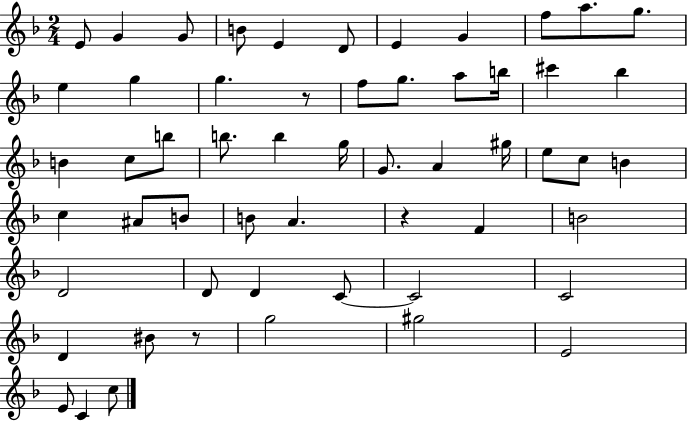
X:1
T:
M:2/4
L:1/8
K:F
E G2 G | =B E2 D | E2 G2 | f a3/2 g3/2 |
e2 g2 | g3 z | f g3/2 a =b/2 | ^c'2 b2 |
=B2 c =b | =b3/2 =b2 g/2 | G3/2 A2 ^g/2 | e c =B2 |
c2 ^A =B | =B A3 | z2 F2 | =B4 |
D4 | D D2 C- | C4 | C4 |
D2 ^B z | g4 | ^g4 | E4 |
E C2 c |]